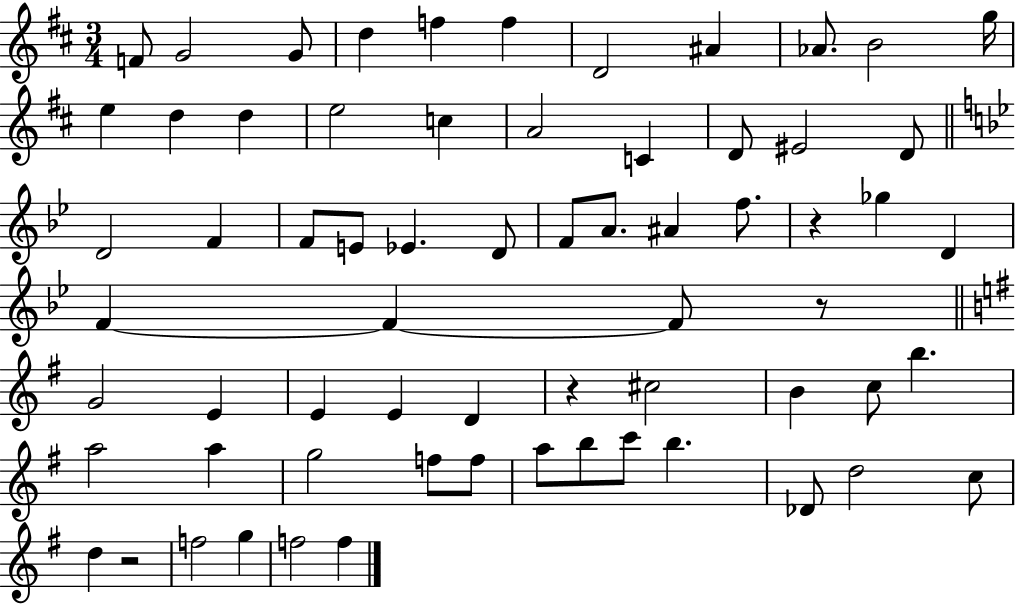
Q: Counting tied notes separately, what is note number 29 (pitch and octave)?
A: A4